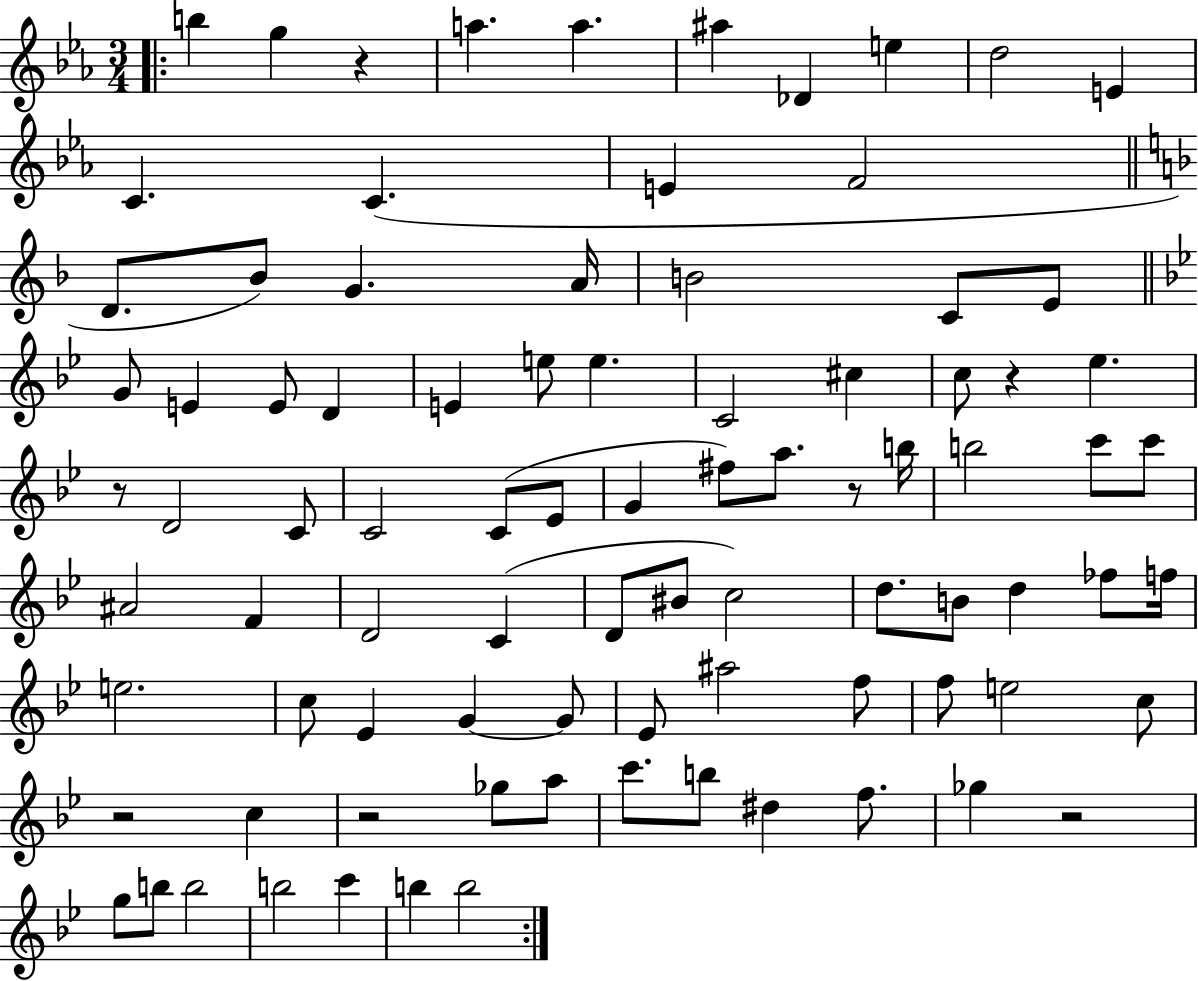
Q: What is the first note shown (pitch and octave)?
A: B5